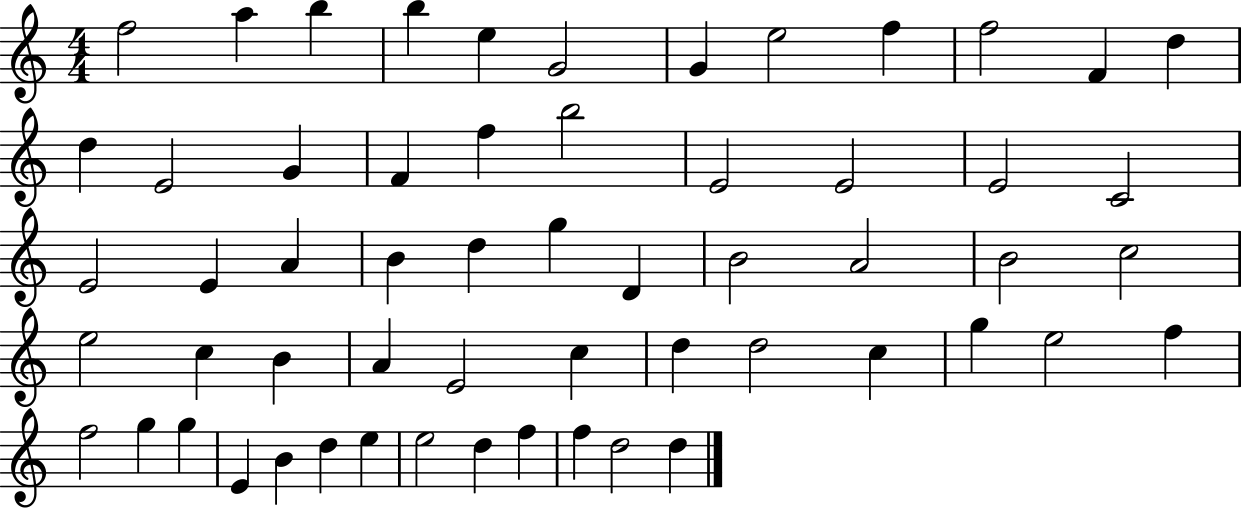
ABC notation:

X:1
T:
M:4/4
L:1/8
K:C
f4 a2 b2 | b2 e2 G4 | G2 e4 f2 | f4 F2 d2 |
d2 E4 G2 | F2 f2 b4 | E4 E4 | E4 C4 |
E4 E2 A2 | B2 d2 g2 D2 | B4 A4 | B4 c4 |
e4 c2 B2 | A2 E4 c2 | d2 d4 c2 | g2 e4 f2 |
f4 g2 g2 | E2 B2 d2 e2 | e4 d2 f2 | f2 d4 d2 |]